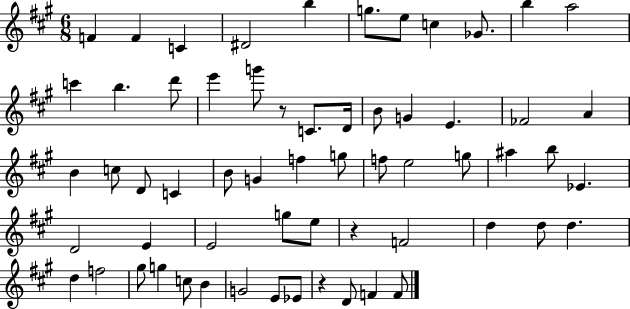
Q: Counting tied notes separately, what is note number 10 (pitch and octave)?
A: B5